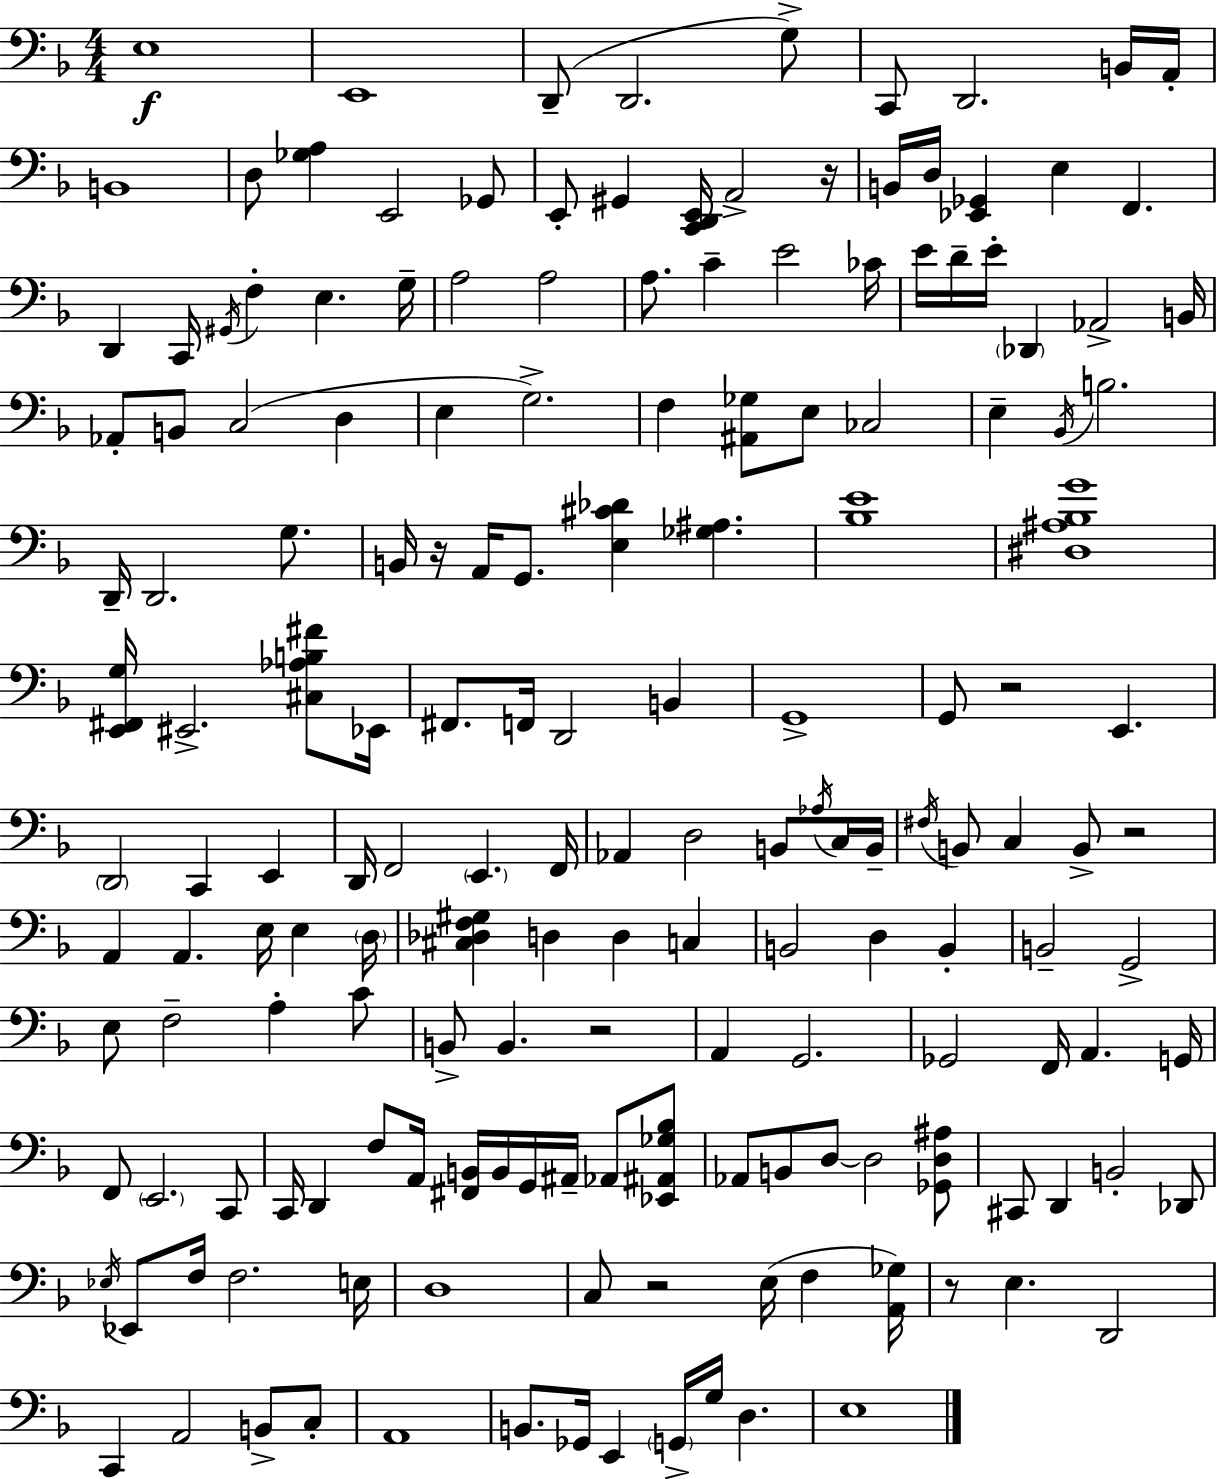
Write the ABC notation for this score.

X:1
T:
M:4/4
L:1/8
K:F clef=bass
!f!E,8 | E,,8 | (!tenuto!D,, D,,6 !accent!G,) | C,, D,,6 =B,,/2 .A,,/2 |
=B,,8 | D, [_G,A,]2 E,,4 _G,, | .E,, ^G,,2 [C,,D,,E,,]/2 !accent!A,,4 z/2 | =B,,/2 D,/2 [_E,,_G,,]2 =E,2 F,,3 |
D,,2 C,,/2 {/^G,,/2} .F,2 E,3 !tenuto!=G,/2 | A,4 A,4 | A,3/2 !tenuto!C2 E4 _C/2 | E/2 !tenuto!D/2 .E/2 _D,,2 !accent!_A,,4 =B,,/2 |
._A,, =B,, (C,4 D,2 | E,2 !accent!G,6) | F,2 [^A,,_G,] E, _C,4 | !tenuto!E,2 {/B,,/2} =B,6 |
!tenuto!D,,/2 D,,6 G,3/2 | =B,,/2 z/2 A,,/2 G,,3/2 [E,^C_D]2 [_G,^A,]3 | [B,E]8 | [^D,^A,B,G]8 |
[E,,^F,,G,]/2 !accent!^E,,6 [^C,_A,=B,^F] _E,,/2 | ^F,,3/2 =F,,/2 D,,4 =B,,2 | !accent!G,,8 | G,, z4 E,,3 |
D,,4 C,,2 E,,2 | D,,/2 F,,4 E,,3 F,,/2 | _A,,2 D,4 =B,, {/_A,/2} C,/2 !tenuto!=B,,/2 | {/^F,/2} =B,, C,2 !accent!=B,, z4 |
A,,2 A,,3 E,/2 E,2 D,/2 | [^C,_D,F,^G,]2 =D,2 =D,2 =C,2 | =B,,4 D,2 .=B,,2 | !tenuto!=B,,4 !accent!G,,4 |
E, !tenuto!F,4 .A,2 C | !accent!=B,, =B,,3 z4 | A,,2 G,,6 | _G,,4 F,,/2 A,,3 =G,,/2 |
F,, E,,6 C,, | C,,/2 D,,2 F, A,,/2 [^F,,=B,,]/2 =B,,/2 G,,/2 !tenuto!^A,,/2 _A,, [_E,,^A,,_G,_B,] | _A,, =B,, D,- D,4 [_G,,D,^A,] | ^C,, D,,2 .=B,,4 _D,, |
{/_E,/2} _E,, F,/2 F,6 =E,/2 | D,8 | C, z4 (E,/2 F,2 [A,,_G,]/2) | z E,3 D,,4 |
C,,2 A,,4 !accent!=B,, .C, | A,,8 | =B,,3/2 _G,,/2 E,,2 !accent!=G,,/2 =G,/2 D,3 | E,8 |]